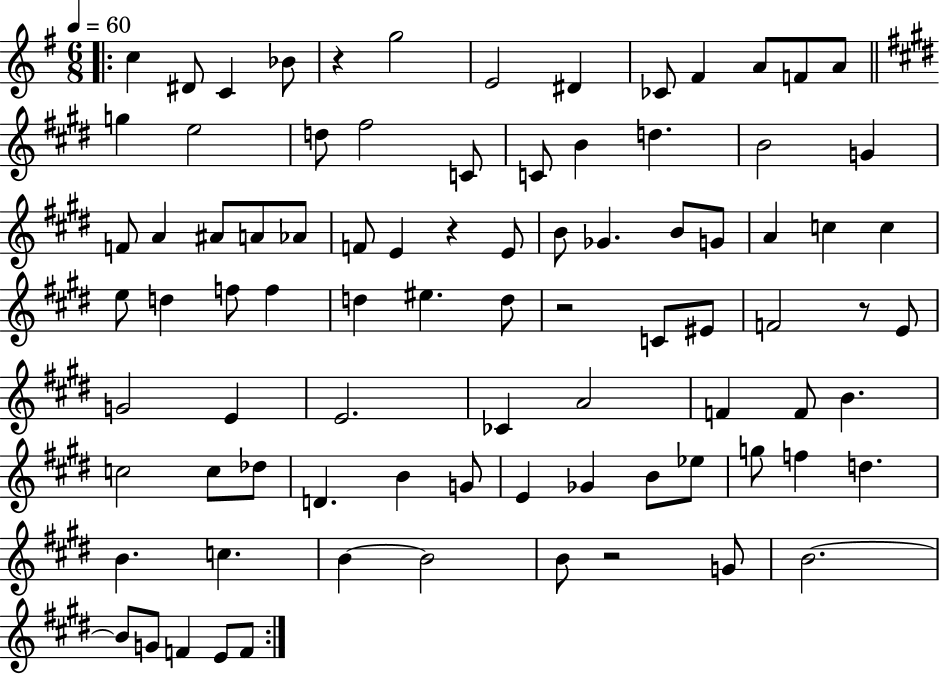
{
  \clef treble
  \numericTimeSignature
  \time 6/8
  \key g \major
  \tempo 4 = 60
  \repeat volta 2 { \bar ".|:" c''4 dis'8 c'4 bes'8 | r4 g''2 | e'2 dis'4 | ces'8 fis'4 a'8 f'8 a'8 | \break \bar "||" \break \key e \major g''4 e''2 | d''8 fis''2 c'8 | c'8 b'4 d''4. | b'2 g'4 | \break f'8 a'4 ais'8 a'8 aes'8 | f'8 e'4 r4 e'8 | b'8 ges'4. b'8 g'8 | a'4 c''4 c''4 | \break e''8 d''4 f''8 f''4 | d''4 eis''4. d''8 | r2 c'8 eis'8 | f'2 r8 e'8 | \break g'2 e'4 | e'2. | ces'4 a'2 | f'4 f'8 b'4. | \break c''2 c''8 des''8 | d'4. b'4 g'8 | e'4 ges'4 b'8 ees''8 | g''8 f''4 d''4. | \break b'4. c''4. | b'4~ b'2 | b'8 r2 g'8 | b'2.~ | \break b'8 g'8 f'4 e'8 f'8 | }
}